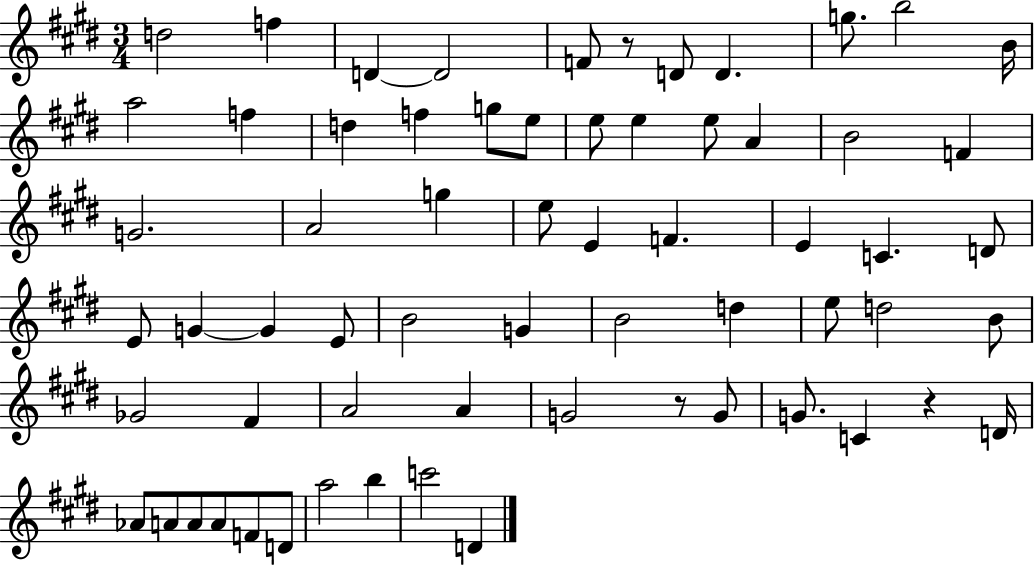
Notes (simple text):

D5/h F5/q D4/q D4/h F4/e R/e D4/e D4/q. G5/e. B5/h B4/s A5/h F5/q D5/q F5/q G5/e E5/e E5/e E5/q E5/e A4/q B4/h F4/q G4/h. A4/h G5/q E5/e E4/q F4/q. E4/q C4/q. D4/e E4/e G4/q G4/q E4/e B4/h G4/q B4/h D5/q E5/e D5/h B4/e Gb4/h F#4/q A4/h A4/q G4/h R/e G4/e G4/e. C4/q R/q D4/s Ab4/e A4/e A4/e A4/e F4/e D4/e A5/h B5/q C6/h D4/q